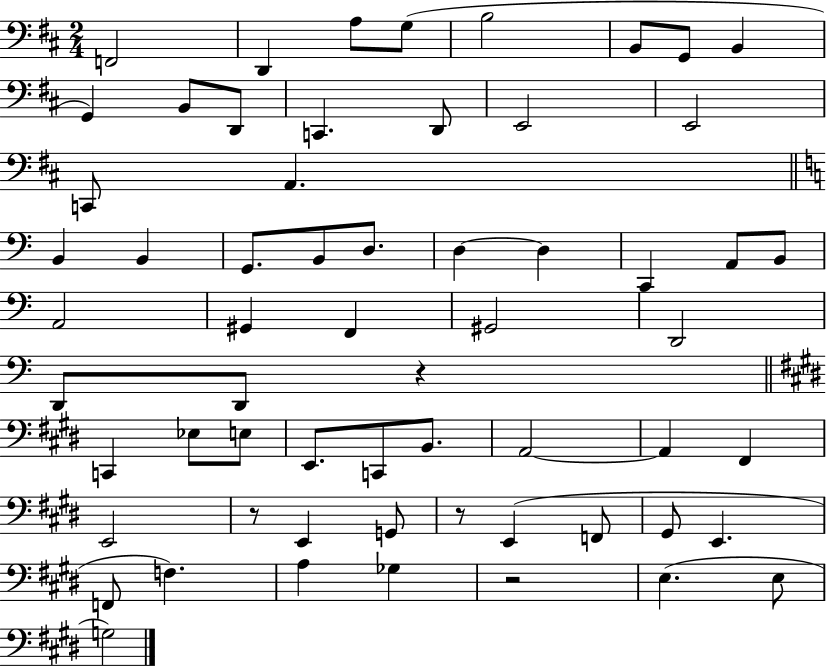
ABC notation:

X:1
T:
M:2/4
L:1/8
K:D clef=bass
=F,,4 | D,,2 A, (G, | B,4 | B,, G,, B,,2 |
G,,2) B,, D,, | =C,,3 D,, | E,,4 | E,,4 |
=C,, A,,3 ||
K:C clef=bass
B,,2 B,,2 | G,,3/2 B,, D,3/2 | D,2- D,2 | C,,2 A,, B,, |
A,,4 | ^G,,2 F,,2 | ^G,,4 | D,,4 |
D,, D,, z2 ||
K:E clef=bass
=C,,2 _E, =E, | E,,3/2 =C,, B,,3/2 | A,,4- | A,,2 F,,2 |
E,,4 | z E,,2 =G,, | z (E,,2 =F,, | G,, E,,3 |
=F,, =F,3) | A,2 _G,2 | z4 | (E,3 E, |
=G,4) |]